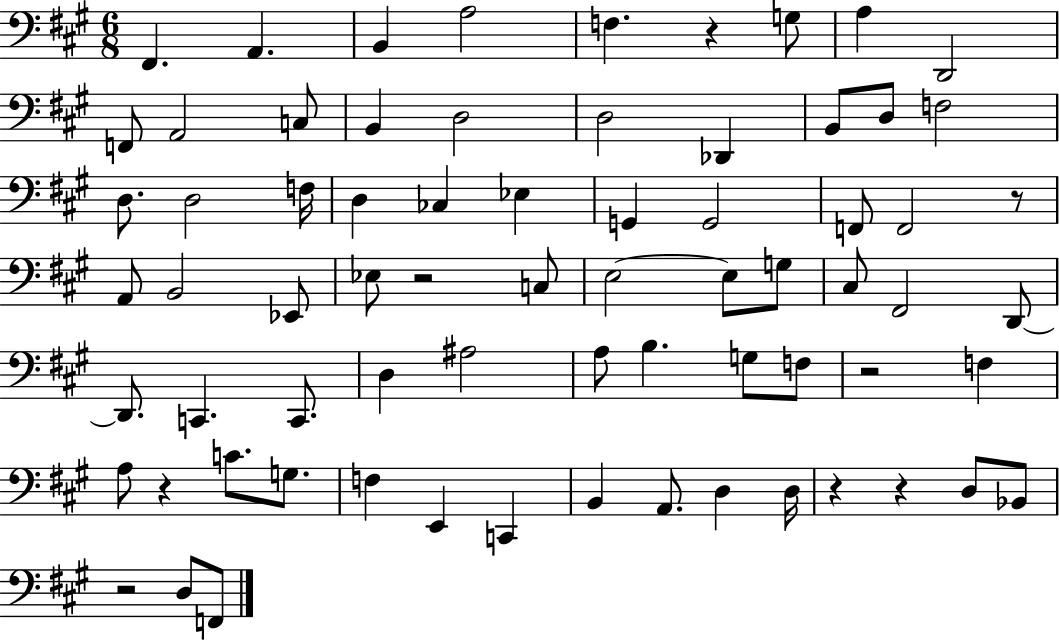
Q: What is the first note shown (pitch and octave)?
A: F#2